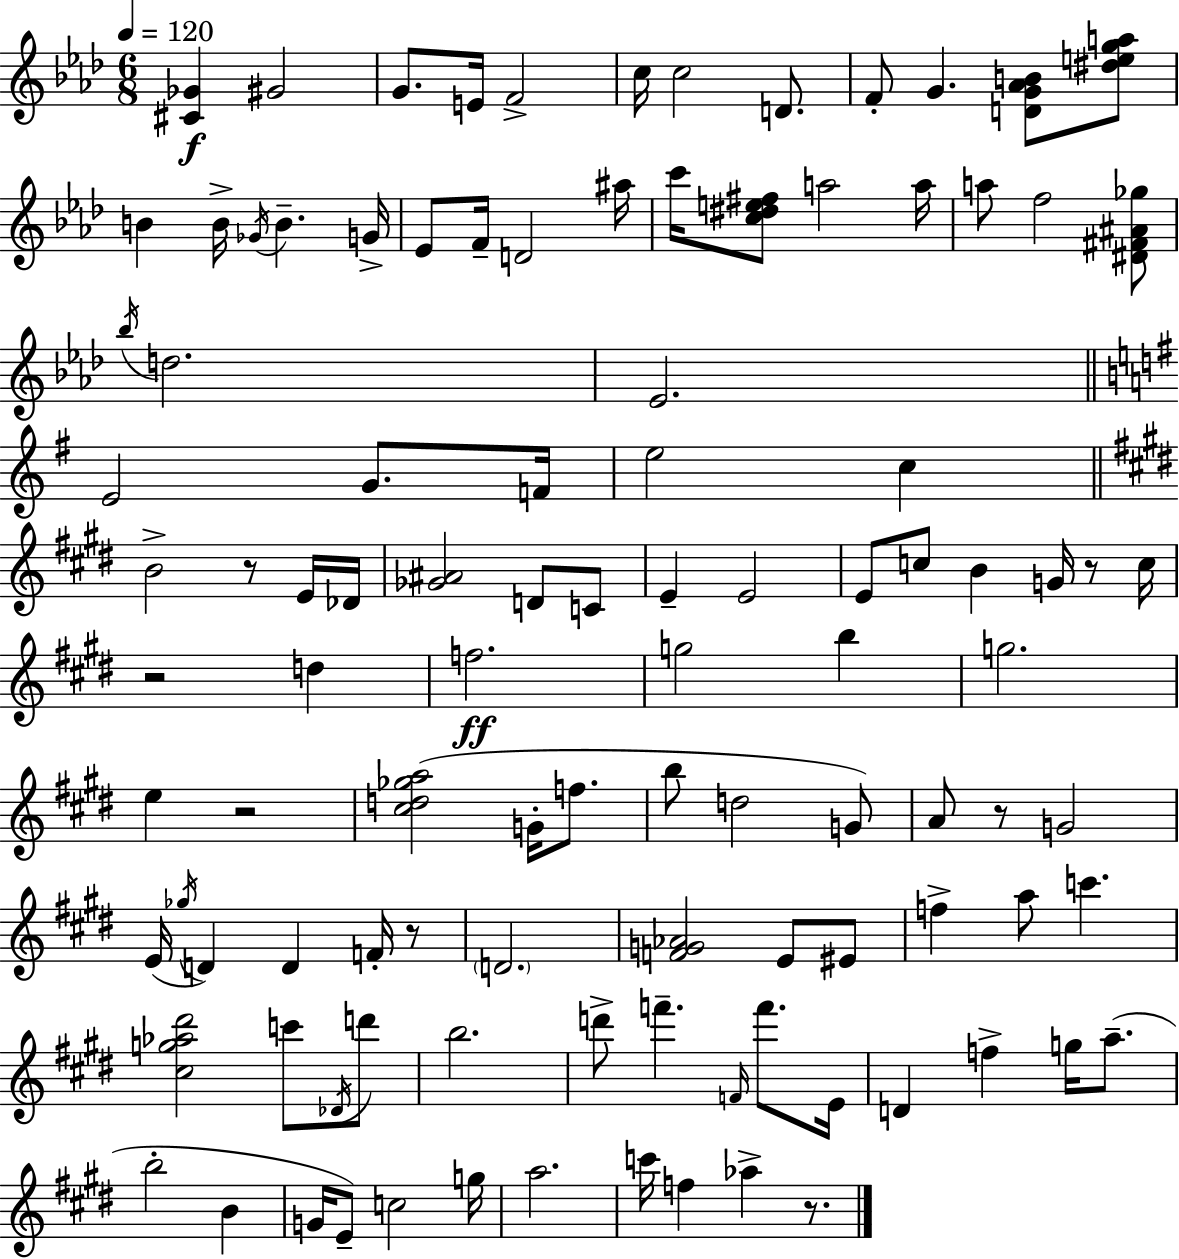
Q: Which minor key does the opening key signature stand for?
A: F minor